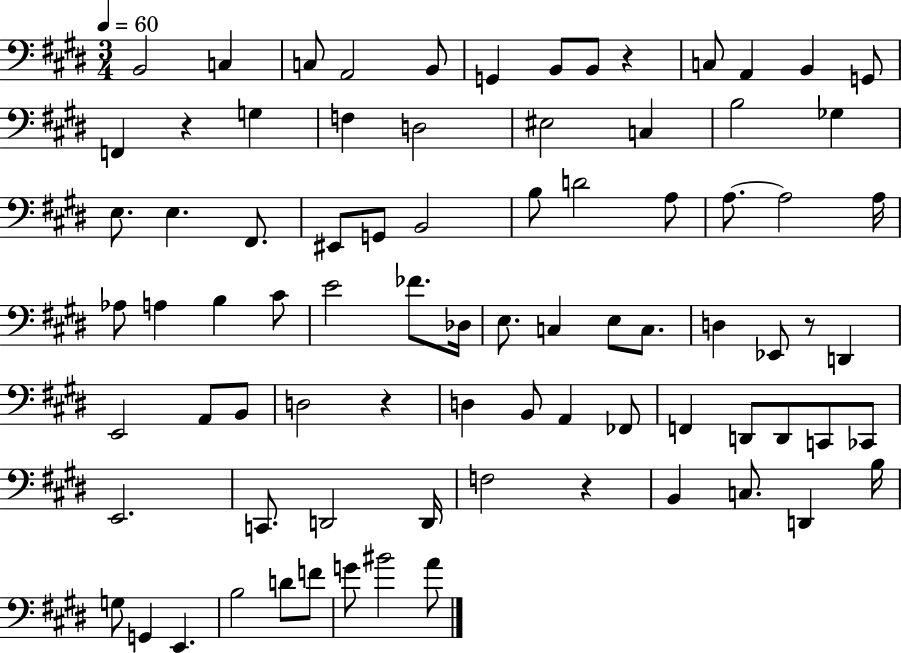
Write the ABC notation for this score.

X:1
T:
M:3/4
L:1/8
Q:1/4=60
K:E clef=bass
B,,4 =C,2 | =C, A,,4 B,, | =G,,2 B,, B,, z2 | =C, A,,2 B,,2 =G,, |
=F,,2 z2 =G,2 | =F,2 =D,4 | ^E,4 =C,2 | B,4 _G,2 |
E,3/2 E,3 F,,3/2 | ^E,, =G,, B,,4 | B, =D4 A, | A,3/2- A,4 A,/2 |
_A, =A,2 B,2 C | E4 _F3/2 _D,/2 | E,3/2 =C,2 E, =C,3/2 | =D,2 _E,, z =D,,2 |
E,,4 A,, B,, | =D,4 z2 | =D,2 B,, A,,2 _F,, | =F,,2 =D,, =D,, =C,, _C,, |
E,,6 | =C,,3/2 =D,,4 =D,,/2 | =F,4 z2 | B,,2 =C,3/2 =D,,2 B,/2 |
=G, =G,,2 E,,3 | B,4 =D =F | =G ^B4 A |]